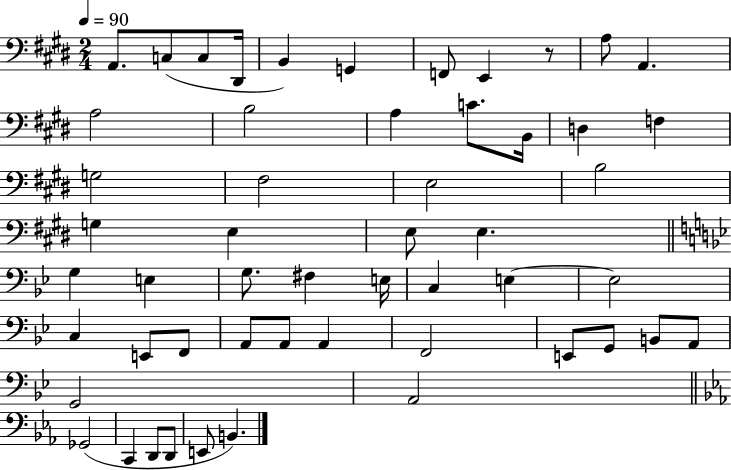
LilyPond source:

{
  \clef bass
  \numericTimeSignature
  \time 2/4
  \key e \major
  \tempo 4 = 90
  a,8. c8( c8 dis,16 | b,4) g,4 | f,8 e,4 r8 | a8 a,4. | \break a2 | b2 | a4 c'8. b,16 | d4 f4 | \break g2 | fis2 | e2 | b2 | \break g4 e4 | e8 e4. | \bar "||" \break \key bes \major g4 e4 | g8. fis4 e16 | c4 e4~ | e2 | \break c4 e,8 f,8 | a,8 a,8 a,4 | f,2 | e,8 g,8 b,8 a,8 | \break g,2 | a,2 | \bar "||" \break \key c \minor ges,2( | c,4 d,8 d,8 | e,8 b,4.) | \bar "|."
}